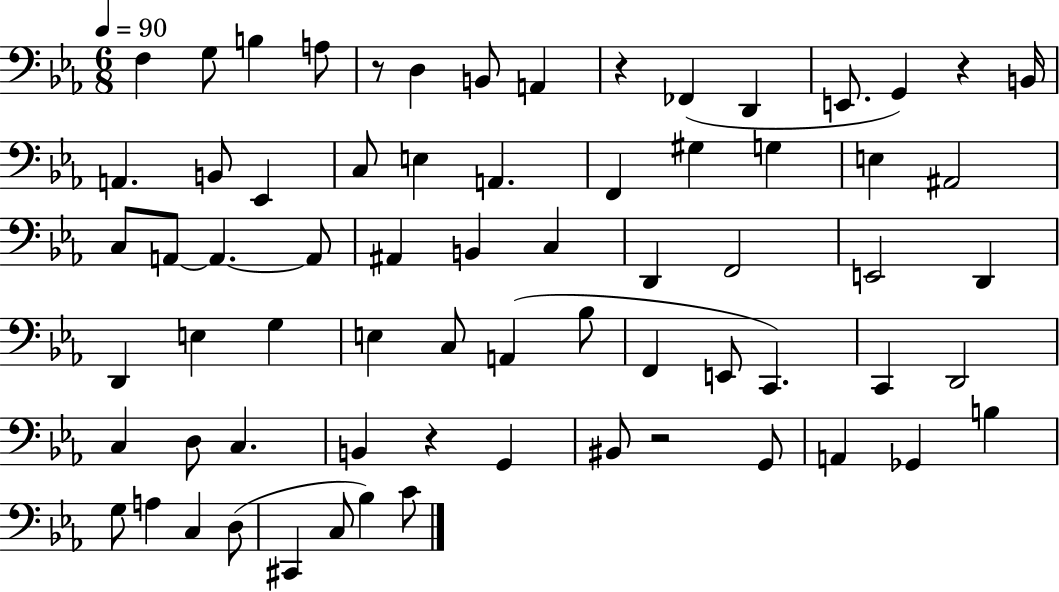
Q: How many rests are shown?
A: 5